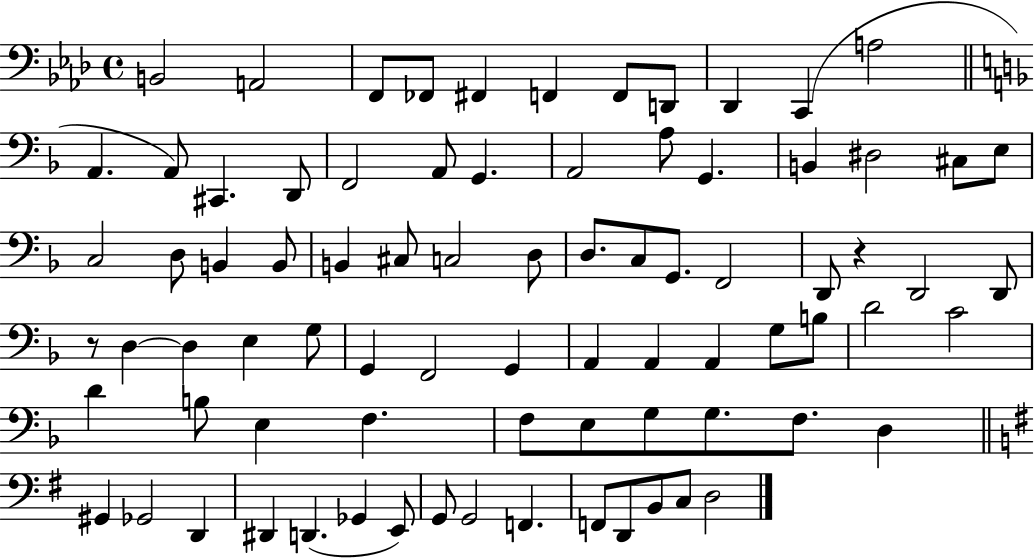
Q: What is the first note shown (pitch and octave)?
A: B2